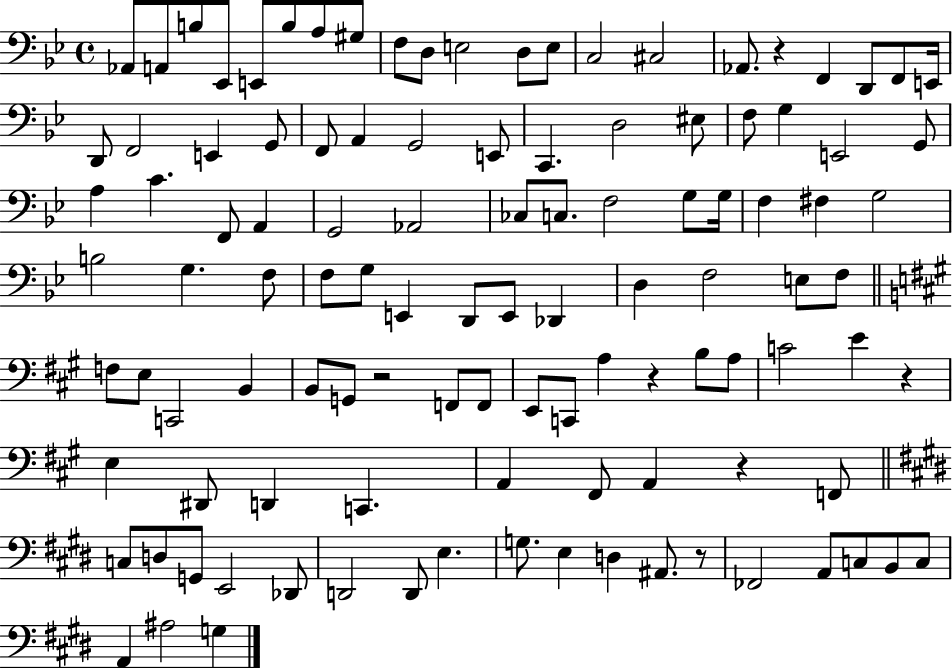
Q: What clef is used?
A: bass